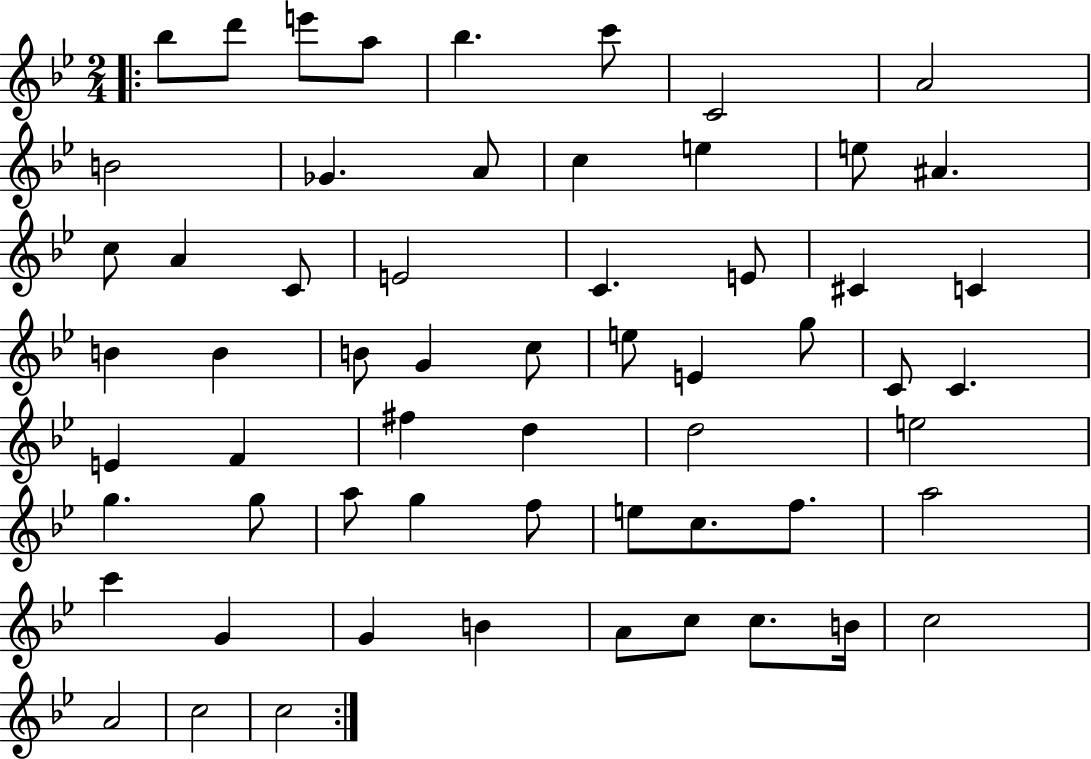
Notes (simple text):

Bb5/e D6/e E6/e A5/e Bb5/q. C6/e C4/h A4/h B4/h Gb4/q. A4/e C5/q E5/q E5/e A#4/q. C5/e A4/q C4/e E4/h C4/q. E4/e C#4/q C4/q B4/q B4/q B4/e G4/q C5/e E5/e E4/q G5/e C4/e C4/q. E4/q F4/q F#5/q D5/q D5/h E5/h G5/q. G5/e A5/e G5/q F5/e E5/e C5/e. F5/e. A5/h C6/q G4/q G4/q B4/q A4/e C5/e C5/e. B4/s C5/h A4/h C5/h C5/h